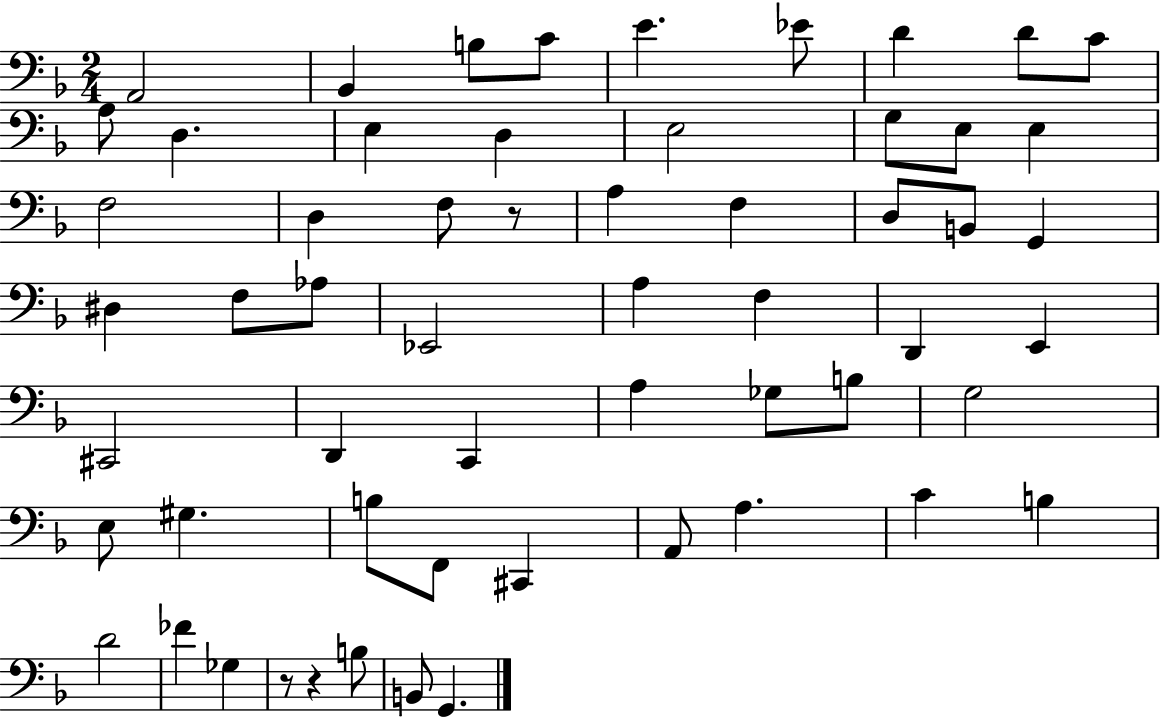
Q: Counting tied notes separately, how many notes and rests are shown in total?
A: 58